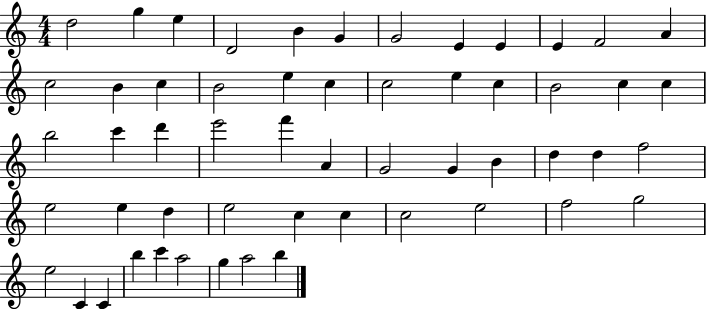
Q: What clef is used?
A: treble